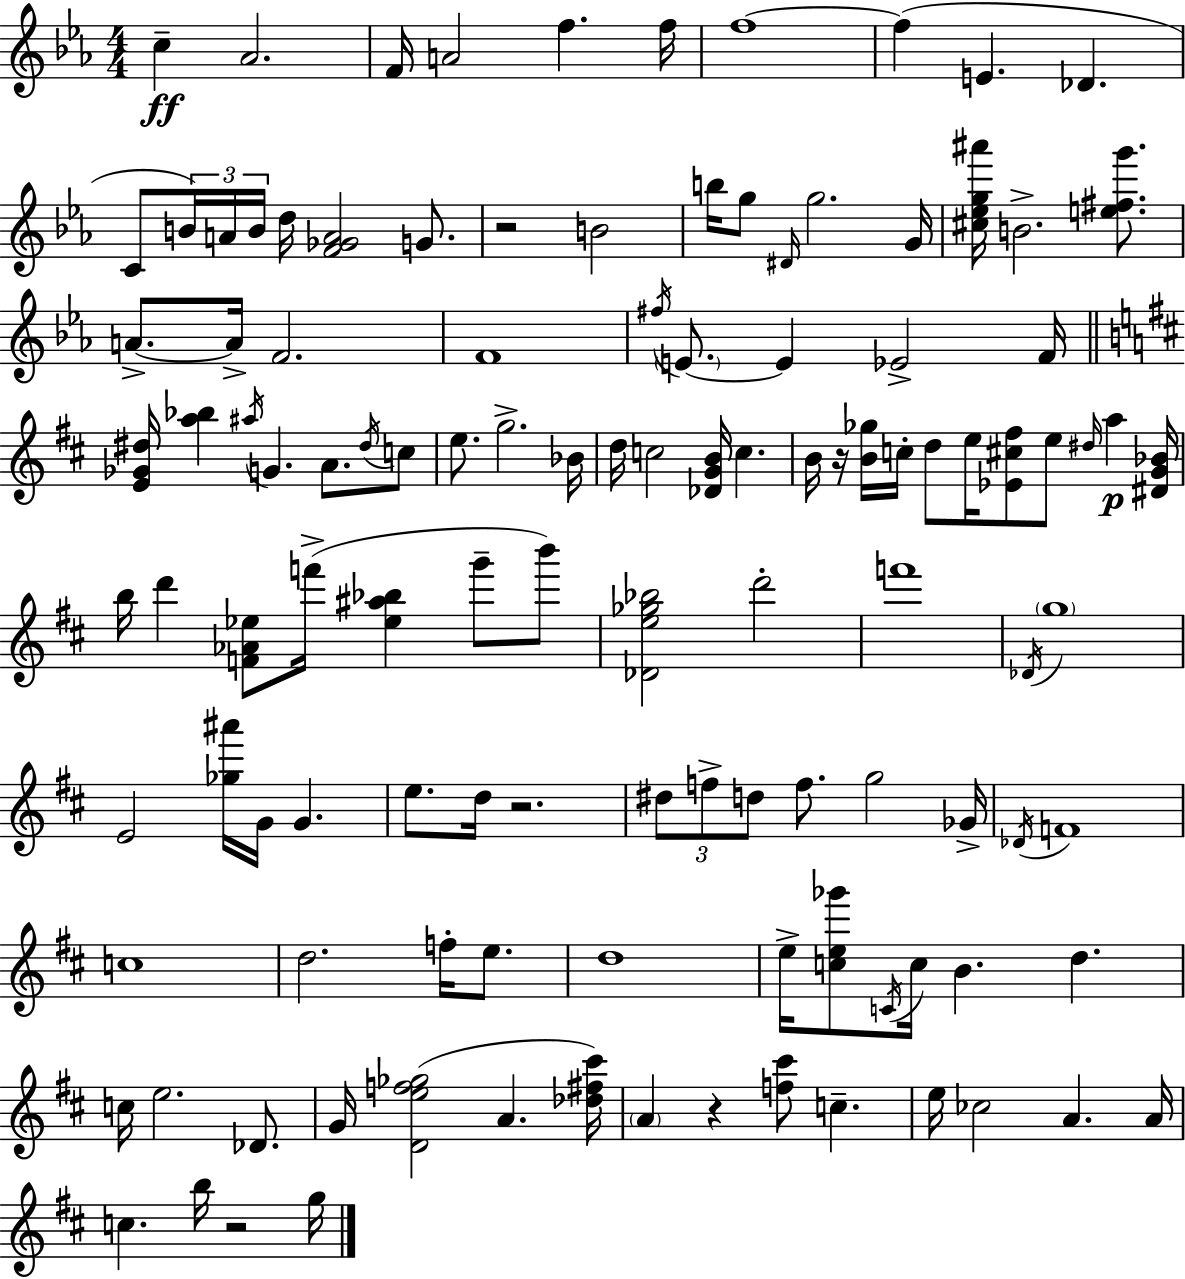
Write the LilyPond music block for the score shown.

{
  \clef treble
  \numericTimeSignature
  \time 4/4
  \key ees \major
  c''4--\ff aes'2. | f'16 a'2 f''4. f''16 | f''1~ | f''4( e'4. des'4. | \break c'8 \tuplet 3/2 { b'16) a'16 b'16 } d''16 <f' ges' a'>2 g'8. | r2 b'2 | b''16 g''8 \grace { dis'16 } g''2. g'16 | <cis'' ees'' g'' ais'''>16 b'2.-> <e'' fis'' g'''>8. | \break a'8.->~ a'16-> f'2. | f'1 | \acciaccatura { fis''16 } \parenthesize e'8.~ e'4 ees'2-> f'16 | \bar "||" \break \key b \minor <e' ges' dis''>16 <a'' bes''>4 \acciaccatura { ais''16 } g'4. a'8. \acciaccatura { dis''16 } c''8 | e''8. g''2.-> bes'16 | d''16 c''2 <des' g' b'>16 c''4. | b'16 r16 <b' ges''>16 c''16-. d''8 e''16 <ees' cis'' fis''>8 e''8 \grace { dis''16 } a''4\p <dis' g' bes'>16 | \break b''16 d'''4 <f' aes' ees''>8 f'''16->( <ees'' ais'' bes''>4 g'''8-- b'''8) | <des' e'' ges'' bes''>2 d'''2-. | f'''1 | \acciaccatura { des'16 } \parenthesize g''1 | \break e'2 <ges'' ais'''>16 g'16 g'4. | e''8. d''16 r2. | \tuplet 3/2 { dis''8 f''8-> d''8 } f''8. g''2 ges'16-> | \acciaccatura { des'16 } f'1 | \break c''1 | d''2. f''16-. e''8. | d''1 | e''16-> <c'' e'' ges'''>8 \acciaccatura { c'16 } c''16 b'4. d''4. | \break c''16 e''2. des'8. | g'16 <d' e'' f'' ges''>2( a'4. <des'' fis'' cis'''>16) | \parenthesize a'4 r4 <f'' cis'''>8 c''4.-- | e''16 ces''2 a'4. a'16 | \break c''4. b''16 r2 g''16 | \bar "|."
}